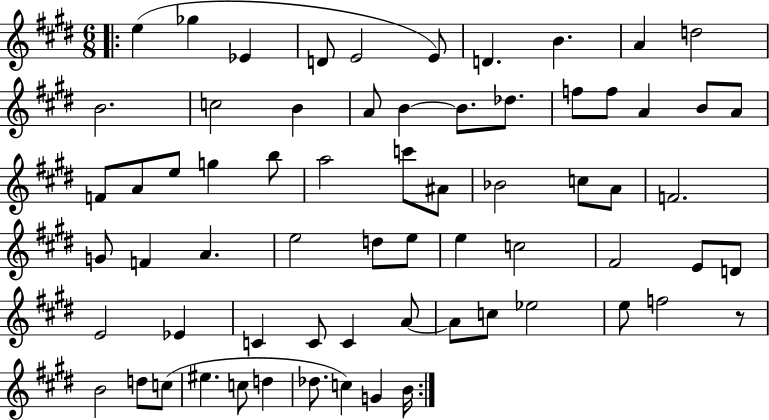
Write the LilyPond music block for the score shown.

{
  \clef treble
  \numericTimeSignature
  \time 6/8
  \key e \major
  \repeat volta 2 { \bar ".|:" e''4( ges''4 ees'4 | d'8 e'2 e'8) | d'4. b'4. | a'4 d''2 | \break b'2. | c''2 b'4 | a'8 b'4~ b'8. des''8. | f''8 f''8 a'4 b'8 a'8 | \break f'8 a'8 e''8 g''4 b''8 | a''2 c'''8 ais'8 | bes'2 c''8 a'8 | f'2. | \break g'8 f'4 a'4. | e''2 d''8 e''8 | e''4 c''2 | fis'2 e'8 d'8 | \break e'2 ees'4 | c'4 c'8 c'4 a'8~ | a'8 c''8 ees''2 | e''8 f''2 r8 | \break b'2 d''8 c''8( | eis''4. c''8 d''4 | des''8. c''4) g'4 b'16 | }
}